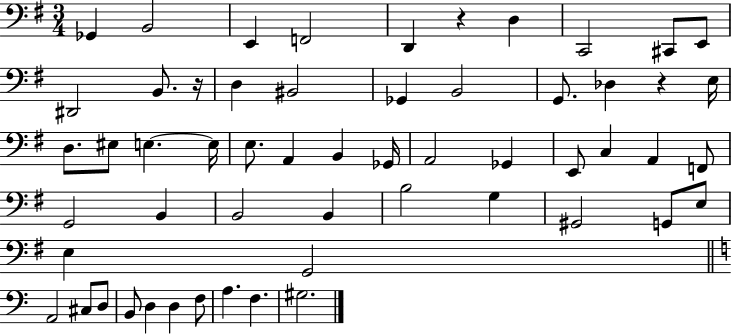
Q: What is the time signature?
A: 3/4